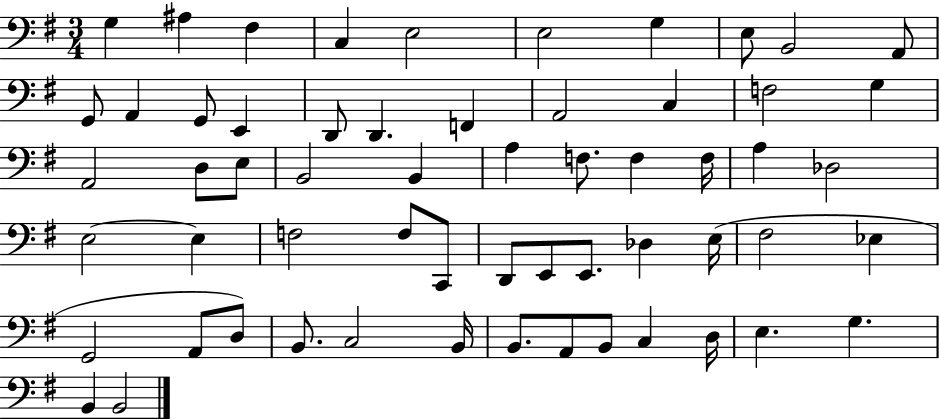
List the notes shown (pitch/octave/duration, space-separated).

G3/q A#3/q F#3/q C3/q E3/h E3/h G3/q E3/e B2/h A2/e G2/e A2/q G2/e E2/q D2/e D2/q. F2/q A2/h C3/q F3/h G3/q A2/h D3/e E3/e B2/h B2/q A3/q F3/e. F3/q F3/s A3/q Db3/h E3/h E3/q F3/h F3/e C2/e D2/e E2/e E2/e. Db3/q E3/s F#3/h Eb3/q G2/h A2/e D3/e B2/e. C3/h B2/s B2/e. A2/e B2/e C3/q D3/s E3/q. G3/q. B2/q B2/h